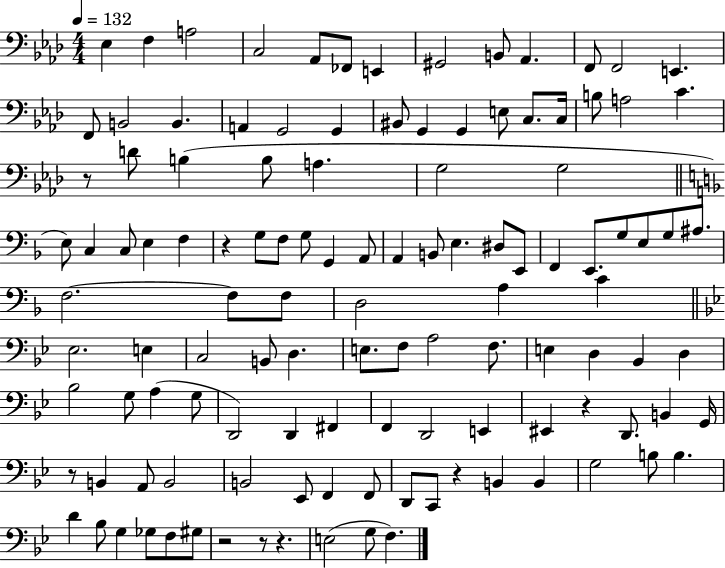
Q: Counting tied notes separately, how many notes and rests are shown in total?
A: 119